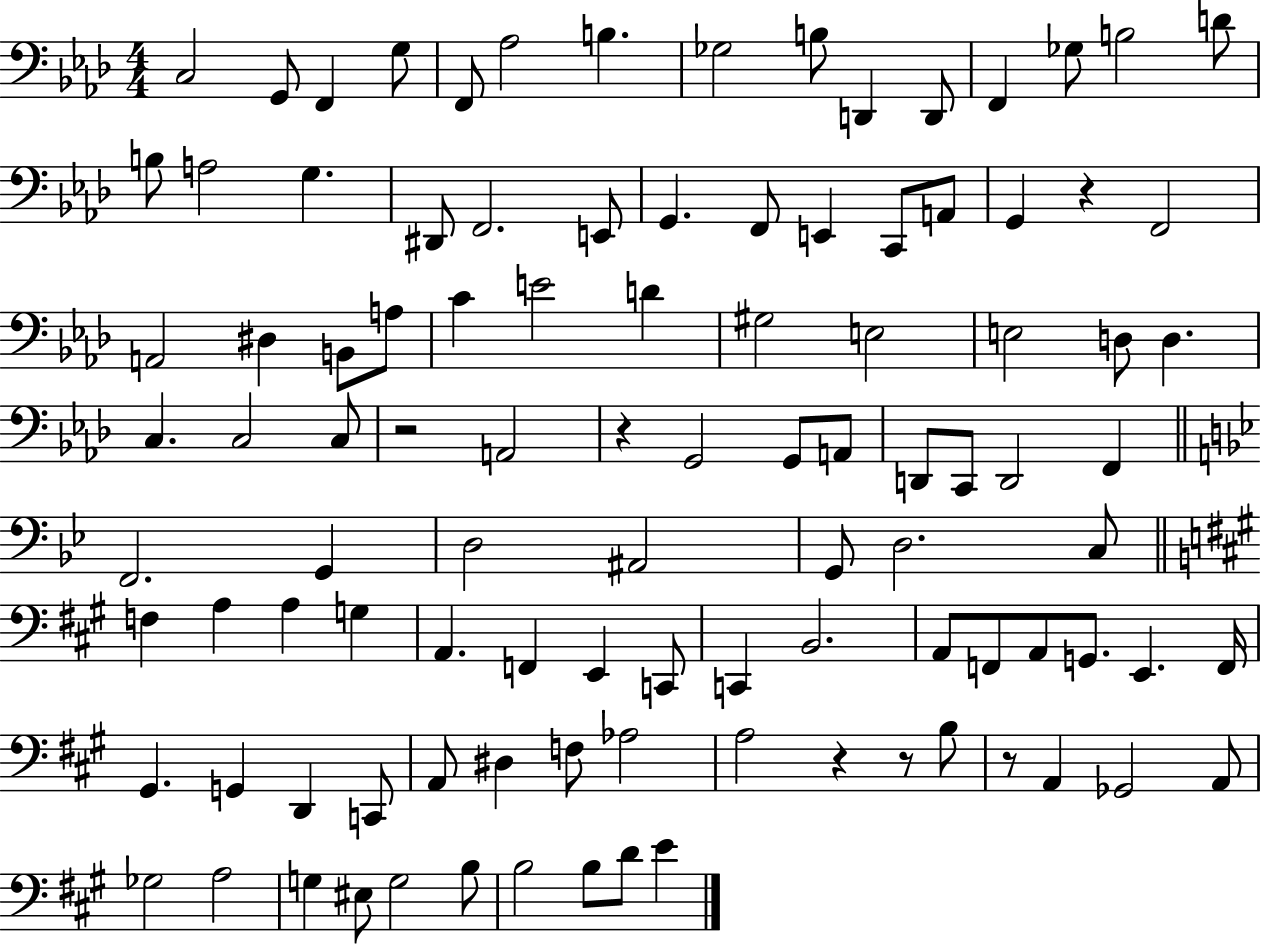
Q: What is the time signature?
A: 4/4